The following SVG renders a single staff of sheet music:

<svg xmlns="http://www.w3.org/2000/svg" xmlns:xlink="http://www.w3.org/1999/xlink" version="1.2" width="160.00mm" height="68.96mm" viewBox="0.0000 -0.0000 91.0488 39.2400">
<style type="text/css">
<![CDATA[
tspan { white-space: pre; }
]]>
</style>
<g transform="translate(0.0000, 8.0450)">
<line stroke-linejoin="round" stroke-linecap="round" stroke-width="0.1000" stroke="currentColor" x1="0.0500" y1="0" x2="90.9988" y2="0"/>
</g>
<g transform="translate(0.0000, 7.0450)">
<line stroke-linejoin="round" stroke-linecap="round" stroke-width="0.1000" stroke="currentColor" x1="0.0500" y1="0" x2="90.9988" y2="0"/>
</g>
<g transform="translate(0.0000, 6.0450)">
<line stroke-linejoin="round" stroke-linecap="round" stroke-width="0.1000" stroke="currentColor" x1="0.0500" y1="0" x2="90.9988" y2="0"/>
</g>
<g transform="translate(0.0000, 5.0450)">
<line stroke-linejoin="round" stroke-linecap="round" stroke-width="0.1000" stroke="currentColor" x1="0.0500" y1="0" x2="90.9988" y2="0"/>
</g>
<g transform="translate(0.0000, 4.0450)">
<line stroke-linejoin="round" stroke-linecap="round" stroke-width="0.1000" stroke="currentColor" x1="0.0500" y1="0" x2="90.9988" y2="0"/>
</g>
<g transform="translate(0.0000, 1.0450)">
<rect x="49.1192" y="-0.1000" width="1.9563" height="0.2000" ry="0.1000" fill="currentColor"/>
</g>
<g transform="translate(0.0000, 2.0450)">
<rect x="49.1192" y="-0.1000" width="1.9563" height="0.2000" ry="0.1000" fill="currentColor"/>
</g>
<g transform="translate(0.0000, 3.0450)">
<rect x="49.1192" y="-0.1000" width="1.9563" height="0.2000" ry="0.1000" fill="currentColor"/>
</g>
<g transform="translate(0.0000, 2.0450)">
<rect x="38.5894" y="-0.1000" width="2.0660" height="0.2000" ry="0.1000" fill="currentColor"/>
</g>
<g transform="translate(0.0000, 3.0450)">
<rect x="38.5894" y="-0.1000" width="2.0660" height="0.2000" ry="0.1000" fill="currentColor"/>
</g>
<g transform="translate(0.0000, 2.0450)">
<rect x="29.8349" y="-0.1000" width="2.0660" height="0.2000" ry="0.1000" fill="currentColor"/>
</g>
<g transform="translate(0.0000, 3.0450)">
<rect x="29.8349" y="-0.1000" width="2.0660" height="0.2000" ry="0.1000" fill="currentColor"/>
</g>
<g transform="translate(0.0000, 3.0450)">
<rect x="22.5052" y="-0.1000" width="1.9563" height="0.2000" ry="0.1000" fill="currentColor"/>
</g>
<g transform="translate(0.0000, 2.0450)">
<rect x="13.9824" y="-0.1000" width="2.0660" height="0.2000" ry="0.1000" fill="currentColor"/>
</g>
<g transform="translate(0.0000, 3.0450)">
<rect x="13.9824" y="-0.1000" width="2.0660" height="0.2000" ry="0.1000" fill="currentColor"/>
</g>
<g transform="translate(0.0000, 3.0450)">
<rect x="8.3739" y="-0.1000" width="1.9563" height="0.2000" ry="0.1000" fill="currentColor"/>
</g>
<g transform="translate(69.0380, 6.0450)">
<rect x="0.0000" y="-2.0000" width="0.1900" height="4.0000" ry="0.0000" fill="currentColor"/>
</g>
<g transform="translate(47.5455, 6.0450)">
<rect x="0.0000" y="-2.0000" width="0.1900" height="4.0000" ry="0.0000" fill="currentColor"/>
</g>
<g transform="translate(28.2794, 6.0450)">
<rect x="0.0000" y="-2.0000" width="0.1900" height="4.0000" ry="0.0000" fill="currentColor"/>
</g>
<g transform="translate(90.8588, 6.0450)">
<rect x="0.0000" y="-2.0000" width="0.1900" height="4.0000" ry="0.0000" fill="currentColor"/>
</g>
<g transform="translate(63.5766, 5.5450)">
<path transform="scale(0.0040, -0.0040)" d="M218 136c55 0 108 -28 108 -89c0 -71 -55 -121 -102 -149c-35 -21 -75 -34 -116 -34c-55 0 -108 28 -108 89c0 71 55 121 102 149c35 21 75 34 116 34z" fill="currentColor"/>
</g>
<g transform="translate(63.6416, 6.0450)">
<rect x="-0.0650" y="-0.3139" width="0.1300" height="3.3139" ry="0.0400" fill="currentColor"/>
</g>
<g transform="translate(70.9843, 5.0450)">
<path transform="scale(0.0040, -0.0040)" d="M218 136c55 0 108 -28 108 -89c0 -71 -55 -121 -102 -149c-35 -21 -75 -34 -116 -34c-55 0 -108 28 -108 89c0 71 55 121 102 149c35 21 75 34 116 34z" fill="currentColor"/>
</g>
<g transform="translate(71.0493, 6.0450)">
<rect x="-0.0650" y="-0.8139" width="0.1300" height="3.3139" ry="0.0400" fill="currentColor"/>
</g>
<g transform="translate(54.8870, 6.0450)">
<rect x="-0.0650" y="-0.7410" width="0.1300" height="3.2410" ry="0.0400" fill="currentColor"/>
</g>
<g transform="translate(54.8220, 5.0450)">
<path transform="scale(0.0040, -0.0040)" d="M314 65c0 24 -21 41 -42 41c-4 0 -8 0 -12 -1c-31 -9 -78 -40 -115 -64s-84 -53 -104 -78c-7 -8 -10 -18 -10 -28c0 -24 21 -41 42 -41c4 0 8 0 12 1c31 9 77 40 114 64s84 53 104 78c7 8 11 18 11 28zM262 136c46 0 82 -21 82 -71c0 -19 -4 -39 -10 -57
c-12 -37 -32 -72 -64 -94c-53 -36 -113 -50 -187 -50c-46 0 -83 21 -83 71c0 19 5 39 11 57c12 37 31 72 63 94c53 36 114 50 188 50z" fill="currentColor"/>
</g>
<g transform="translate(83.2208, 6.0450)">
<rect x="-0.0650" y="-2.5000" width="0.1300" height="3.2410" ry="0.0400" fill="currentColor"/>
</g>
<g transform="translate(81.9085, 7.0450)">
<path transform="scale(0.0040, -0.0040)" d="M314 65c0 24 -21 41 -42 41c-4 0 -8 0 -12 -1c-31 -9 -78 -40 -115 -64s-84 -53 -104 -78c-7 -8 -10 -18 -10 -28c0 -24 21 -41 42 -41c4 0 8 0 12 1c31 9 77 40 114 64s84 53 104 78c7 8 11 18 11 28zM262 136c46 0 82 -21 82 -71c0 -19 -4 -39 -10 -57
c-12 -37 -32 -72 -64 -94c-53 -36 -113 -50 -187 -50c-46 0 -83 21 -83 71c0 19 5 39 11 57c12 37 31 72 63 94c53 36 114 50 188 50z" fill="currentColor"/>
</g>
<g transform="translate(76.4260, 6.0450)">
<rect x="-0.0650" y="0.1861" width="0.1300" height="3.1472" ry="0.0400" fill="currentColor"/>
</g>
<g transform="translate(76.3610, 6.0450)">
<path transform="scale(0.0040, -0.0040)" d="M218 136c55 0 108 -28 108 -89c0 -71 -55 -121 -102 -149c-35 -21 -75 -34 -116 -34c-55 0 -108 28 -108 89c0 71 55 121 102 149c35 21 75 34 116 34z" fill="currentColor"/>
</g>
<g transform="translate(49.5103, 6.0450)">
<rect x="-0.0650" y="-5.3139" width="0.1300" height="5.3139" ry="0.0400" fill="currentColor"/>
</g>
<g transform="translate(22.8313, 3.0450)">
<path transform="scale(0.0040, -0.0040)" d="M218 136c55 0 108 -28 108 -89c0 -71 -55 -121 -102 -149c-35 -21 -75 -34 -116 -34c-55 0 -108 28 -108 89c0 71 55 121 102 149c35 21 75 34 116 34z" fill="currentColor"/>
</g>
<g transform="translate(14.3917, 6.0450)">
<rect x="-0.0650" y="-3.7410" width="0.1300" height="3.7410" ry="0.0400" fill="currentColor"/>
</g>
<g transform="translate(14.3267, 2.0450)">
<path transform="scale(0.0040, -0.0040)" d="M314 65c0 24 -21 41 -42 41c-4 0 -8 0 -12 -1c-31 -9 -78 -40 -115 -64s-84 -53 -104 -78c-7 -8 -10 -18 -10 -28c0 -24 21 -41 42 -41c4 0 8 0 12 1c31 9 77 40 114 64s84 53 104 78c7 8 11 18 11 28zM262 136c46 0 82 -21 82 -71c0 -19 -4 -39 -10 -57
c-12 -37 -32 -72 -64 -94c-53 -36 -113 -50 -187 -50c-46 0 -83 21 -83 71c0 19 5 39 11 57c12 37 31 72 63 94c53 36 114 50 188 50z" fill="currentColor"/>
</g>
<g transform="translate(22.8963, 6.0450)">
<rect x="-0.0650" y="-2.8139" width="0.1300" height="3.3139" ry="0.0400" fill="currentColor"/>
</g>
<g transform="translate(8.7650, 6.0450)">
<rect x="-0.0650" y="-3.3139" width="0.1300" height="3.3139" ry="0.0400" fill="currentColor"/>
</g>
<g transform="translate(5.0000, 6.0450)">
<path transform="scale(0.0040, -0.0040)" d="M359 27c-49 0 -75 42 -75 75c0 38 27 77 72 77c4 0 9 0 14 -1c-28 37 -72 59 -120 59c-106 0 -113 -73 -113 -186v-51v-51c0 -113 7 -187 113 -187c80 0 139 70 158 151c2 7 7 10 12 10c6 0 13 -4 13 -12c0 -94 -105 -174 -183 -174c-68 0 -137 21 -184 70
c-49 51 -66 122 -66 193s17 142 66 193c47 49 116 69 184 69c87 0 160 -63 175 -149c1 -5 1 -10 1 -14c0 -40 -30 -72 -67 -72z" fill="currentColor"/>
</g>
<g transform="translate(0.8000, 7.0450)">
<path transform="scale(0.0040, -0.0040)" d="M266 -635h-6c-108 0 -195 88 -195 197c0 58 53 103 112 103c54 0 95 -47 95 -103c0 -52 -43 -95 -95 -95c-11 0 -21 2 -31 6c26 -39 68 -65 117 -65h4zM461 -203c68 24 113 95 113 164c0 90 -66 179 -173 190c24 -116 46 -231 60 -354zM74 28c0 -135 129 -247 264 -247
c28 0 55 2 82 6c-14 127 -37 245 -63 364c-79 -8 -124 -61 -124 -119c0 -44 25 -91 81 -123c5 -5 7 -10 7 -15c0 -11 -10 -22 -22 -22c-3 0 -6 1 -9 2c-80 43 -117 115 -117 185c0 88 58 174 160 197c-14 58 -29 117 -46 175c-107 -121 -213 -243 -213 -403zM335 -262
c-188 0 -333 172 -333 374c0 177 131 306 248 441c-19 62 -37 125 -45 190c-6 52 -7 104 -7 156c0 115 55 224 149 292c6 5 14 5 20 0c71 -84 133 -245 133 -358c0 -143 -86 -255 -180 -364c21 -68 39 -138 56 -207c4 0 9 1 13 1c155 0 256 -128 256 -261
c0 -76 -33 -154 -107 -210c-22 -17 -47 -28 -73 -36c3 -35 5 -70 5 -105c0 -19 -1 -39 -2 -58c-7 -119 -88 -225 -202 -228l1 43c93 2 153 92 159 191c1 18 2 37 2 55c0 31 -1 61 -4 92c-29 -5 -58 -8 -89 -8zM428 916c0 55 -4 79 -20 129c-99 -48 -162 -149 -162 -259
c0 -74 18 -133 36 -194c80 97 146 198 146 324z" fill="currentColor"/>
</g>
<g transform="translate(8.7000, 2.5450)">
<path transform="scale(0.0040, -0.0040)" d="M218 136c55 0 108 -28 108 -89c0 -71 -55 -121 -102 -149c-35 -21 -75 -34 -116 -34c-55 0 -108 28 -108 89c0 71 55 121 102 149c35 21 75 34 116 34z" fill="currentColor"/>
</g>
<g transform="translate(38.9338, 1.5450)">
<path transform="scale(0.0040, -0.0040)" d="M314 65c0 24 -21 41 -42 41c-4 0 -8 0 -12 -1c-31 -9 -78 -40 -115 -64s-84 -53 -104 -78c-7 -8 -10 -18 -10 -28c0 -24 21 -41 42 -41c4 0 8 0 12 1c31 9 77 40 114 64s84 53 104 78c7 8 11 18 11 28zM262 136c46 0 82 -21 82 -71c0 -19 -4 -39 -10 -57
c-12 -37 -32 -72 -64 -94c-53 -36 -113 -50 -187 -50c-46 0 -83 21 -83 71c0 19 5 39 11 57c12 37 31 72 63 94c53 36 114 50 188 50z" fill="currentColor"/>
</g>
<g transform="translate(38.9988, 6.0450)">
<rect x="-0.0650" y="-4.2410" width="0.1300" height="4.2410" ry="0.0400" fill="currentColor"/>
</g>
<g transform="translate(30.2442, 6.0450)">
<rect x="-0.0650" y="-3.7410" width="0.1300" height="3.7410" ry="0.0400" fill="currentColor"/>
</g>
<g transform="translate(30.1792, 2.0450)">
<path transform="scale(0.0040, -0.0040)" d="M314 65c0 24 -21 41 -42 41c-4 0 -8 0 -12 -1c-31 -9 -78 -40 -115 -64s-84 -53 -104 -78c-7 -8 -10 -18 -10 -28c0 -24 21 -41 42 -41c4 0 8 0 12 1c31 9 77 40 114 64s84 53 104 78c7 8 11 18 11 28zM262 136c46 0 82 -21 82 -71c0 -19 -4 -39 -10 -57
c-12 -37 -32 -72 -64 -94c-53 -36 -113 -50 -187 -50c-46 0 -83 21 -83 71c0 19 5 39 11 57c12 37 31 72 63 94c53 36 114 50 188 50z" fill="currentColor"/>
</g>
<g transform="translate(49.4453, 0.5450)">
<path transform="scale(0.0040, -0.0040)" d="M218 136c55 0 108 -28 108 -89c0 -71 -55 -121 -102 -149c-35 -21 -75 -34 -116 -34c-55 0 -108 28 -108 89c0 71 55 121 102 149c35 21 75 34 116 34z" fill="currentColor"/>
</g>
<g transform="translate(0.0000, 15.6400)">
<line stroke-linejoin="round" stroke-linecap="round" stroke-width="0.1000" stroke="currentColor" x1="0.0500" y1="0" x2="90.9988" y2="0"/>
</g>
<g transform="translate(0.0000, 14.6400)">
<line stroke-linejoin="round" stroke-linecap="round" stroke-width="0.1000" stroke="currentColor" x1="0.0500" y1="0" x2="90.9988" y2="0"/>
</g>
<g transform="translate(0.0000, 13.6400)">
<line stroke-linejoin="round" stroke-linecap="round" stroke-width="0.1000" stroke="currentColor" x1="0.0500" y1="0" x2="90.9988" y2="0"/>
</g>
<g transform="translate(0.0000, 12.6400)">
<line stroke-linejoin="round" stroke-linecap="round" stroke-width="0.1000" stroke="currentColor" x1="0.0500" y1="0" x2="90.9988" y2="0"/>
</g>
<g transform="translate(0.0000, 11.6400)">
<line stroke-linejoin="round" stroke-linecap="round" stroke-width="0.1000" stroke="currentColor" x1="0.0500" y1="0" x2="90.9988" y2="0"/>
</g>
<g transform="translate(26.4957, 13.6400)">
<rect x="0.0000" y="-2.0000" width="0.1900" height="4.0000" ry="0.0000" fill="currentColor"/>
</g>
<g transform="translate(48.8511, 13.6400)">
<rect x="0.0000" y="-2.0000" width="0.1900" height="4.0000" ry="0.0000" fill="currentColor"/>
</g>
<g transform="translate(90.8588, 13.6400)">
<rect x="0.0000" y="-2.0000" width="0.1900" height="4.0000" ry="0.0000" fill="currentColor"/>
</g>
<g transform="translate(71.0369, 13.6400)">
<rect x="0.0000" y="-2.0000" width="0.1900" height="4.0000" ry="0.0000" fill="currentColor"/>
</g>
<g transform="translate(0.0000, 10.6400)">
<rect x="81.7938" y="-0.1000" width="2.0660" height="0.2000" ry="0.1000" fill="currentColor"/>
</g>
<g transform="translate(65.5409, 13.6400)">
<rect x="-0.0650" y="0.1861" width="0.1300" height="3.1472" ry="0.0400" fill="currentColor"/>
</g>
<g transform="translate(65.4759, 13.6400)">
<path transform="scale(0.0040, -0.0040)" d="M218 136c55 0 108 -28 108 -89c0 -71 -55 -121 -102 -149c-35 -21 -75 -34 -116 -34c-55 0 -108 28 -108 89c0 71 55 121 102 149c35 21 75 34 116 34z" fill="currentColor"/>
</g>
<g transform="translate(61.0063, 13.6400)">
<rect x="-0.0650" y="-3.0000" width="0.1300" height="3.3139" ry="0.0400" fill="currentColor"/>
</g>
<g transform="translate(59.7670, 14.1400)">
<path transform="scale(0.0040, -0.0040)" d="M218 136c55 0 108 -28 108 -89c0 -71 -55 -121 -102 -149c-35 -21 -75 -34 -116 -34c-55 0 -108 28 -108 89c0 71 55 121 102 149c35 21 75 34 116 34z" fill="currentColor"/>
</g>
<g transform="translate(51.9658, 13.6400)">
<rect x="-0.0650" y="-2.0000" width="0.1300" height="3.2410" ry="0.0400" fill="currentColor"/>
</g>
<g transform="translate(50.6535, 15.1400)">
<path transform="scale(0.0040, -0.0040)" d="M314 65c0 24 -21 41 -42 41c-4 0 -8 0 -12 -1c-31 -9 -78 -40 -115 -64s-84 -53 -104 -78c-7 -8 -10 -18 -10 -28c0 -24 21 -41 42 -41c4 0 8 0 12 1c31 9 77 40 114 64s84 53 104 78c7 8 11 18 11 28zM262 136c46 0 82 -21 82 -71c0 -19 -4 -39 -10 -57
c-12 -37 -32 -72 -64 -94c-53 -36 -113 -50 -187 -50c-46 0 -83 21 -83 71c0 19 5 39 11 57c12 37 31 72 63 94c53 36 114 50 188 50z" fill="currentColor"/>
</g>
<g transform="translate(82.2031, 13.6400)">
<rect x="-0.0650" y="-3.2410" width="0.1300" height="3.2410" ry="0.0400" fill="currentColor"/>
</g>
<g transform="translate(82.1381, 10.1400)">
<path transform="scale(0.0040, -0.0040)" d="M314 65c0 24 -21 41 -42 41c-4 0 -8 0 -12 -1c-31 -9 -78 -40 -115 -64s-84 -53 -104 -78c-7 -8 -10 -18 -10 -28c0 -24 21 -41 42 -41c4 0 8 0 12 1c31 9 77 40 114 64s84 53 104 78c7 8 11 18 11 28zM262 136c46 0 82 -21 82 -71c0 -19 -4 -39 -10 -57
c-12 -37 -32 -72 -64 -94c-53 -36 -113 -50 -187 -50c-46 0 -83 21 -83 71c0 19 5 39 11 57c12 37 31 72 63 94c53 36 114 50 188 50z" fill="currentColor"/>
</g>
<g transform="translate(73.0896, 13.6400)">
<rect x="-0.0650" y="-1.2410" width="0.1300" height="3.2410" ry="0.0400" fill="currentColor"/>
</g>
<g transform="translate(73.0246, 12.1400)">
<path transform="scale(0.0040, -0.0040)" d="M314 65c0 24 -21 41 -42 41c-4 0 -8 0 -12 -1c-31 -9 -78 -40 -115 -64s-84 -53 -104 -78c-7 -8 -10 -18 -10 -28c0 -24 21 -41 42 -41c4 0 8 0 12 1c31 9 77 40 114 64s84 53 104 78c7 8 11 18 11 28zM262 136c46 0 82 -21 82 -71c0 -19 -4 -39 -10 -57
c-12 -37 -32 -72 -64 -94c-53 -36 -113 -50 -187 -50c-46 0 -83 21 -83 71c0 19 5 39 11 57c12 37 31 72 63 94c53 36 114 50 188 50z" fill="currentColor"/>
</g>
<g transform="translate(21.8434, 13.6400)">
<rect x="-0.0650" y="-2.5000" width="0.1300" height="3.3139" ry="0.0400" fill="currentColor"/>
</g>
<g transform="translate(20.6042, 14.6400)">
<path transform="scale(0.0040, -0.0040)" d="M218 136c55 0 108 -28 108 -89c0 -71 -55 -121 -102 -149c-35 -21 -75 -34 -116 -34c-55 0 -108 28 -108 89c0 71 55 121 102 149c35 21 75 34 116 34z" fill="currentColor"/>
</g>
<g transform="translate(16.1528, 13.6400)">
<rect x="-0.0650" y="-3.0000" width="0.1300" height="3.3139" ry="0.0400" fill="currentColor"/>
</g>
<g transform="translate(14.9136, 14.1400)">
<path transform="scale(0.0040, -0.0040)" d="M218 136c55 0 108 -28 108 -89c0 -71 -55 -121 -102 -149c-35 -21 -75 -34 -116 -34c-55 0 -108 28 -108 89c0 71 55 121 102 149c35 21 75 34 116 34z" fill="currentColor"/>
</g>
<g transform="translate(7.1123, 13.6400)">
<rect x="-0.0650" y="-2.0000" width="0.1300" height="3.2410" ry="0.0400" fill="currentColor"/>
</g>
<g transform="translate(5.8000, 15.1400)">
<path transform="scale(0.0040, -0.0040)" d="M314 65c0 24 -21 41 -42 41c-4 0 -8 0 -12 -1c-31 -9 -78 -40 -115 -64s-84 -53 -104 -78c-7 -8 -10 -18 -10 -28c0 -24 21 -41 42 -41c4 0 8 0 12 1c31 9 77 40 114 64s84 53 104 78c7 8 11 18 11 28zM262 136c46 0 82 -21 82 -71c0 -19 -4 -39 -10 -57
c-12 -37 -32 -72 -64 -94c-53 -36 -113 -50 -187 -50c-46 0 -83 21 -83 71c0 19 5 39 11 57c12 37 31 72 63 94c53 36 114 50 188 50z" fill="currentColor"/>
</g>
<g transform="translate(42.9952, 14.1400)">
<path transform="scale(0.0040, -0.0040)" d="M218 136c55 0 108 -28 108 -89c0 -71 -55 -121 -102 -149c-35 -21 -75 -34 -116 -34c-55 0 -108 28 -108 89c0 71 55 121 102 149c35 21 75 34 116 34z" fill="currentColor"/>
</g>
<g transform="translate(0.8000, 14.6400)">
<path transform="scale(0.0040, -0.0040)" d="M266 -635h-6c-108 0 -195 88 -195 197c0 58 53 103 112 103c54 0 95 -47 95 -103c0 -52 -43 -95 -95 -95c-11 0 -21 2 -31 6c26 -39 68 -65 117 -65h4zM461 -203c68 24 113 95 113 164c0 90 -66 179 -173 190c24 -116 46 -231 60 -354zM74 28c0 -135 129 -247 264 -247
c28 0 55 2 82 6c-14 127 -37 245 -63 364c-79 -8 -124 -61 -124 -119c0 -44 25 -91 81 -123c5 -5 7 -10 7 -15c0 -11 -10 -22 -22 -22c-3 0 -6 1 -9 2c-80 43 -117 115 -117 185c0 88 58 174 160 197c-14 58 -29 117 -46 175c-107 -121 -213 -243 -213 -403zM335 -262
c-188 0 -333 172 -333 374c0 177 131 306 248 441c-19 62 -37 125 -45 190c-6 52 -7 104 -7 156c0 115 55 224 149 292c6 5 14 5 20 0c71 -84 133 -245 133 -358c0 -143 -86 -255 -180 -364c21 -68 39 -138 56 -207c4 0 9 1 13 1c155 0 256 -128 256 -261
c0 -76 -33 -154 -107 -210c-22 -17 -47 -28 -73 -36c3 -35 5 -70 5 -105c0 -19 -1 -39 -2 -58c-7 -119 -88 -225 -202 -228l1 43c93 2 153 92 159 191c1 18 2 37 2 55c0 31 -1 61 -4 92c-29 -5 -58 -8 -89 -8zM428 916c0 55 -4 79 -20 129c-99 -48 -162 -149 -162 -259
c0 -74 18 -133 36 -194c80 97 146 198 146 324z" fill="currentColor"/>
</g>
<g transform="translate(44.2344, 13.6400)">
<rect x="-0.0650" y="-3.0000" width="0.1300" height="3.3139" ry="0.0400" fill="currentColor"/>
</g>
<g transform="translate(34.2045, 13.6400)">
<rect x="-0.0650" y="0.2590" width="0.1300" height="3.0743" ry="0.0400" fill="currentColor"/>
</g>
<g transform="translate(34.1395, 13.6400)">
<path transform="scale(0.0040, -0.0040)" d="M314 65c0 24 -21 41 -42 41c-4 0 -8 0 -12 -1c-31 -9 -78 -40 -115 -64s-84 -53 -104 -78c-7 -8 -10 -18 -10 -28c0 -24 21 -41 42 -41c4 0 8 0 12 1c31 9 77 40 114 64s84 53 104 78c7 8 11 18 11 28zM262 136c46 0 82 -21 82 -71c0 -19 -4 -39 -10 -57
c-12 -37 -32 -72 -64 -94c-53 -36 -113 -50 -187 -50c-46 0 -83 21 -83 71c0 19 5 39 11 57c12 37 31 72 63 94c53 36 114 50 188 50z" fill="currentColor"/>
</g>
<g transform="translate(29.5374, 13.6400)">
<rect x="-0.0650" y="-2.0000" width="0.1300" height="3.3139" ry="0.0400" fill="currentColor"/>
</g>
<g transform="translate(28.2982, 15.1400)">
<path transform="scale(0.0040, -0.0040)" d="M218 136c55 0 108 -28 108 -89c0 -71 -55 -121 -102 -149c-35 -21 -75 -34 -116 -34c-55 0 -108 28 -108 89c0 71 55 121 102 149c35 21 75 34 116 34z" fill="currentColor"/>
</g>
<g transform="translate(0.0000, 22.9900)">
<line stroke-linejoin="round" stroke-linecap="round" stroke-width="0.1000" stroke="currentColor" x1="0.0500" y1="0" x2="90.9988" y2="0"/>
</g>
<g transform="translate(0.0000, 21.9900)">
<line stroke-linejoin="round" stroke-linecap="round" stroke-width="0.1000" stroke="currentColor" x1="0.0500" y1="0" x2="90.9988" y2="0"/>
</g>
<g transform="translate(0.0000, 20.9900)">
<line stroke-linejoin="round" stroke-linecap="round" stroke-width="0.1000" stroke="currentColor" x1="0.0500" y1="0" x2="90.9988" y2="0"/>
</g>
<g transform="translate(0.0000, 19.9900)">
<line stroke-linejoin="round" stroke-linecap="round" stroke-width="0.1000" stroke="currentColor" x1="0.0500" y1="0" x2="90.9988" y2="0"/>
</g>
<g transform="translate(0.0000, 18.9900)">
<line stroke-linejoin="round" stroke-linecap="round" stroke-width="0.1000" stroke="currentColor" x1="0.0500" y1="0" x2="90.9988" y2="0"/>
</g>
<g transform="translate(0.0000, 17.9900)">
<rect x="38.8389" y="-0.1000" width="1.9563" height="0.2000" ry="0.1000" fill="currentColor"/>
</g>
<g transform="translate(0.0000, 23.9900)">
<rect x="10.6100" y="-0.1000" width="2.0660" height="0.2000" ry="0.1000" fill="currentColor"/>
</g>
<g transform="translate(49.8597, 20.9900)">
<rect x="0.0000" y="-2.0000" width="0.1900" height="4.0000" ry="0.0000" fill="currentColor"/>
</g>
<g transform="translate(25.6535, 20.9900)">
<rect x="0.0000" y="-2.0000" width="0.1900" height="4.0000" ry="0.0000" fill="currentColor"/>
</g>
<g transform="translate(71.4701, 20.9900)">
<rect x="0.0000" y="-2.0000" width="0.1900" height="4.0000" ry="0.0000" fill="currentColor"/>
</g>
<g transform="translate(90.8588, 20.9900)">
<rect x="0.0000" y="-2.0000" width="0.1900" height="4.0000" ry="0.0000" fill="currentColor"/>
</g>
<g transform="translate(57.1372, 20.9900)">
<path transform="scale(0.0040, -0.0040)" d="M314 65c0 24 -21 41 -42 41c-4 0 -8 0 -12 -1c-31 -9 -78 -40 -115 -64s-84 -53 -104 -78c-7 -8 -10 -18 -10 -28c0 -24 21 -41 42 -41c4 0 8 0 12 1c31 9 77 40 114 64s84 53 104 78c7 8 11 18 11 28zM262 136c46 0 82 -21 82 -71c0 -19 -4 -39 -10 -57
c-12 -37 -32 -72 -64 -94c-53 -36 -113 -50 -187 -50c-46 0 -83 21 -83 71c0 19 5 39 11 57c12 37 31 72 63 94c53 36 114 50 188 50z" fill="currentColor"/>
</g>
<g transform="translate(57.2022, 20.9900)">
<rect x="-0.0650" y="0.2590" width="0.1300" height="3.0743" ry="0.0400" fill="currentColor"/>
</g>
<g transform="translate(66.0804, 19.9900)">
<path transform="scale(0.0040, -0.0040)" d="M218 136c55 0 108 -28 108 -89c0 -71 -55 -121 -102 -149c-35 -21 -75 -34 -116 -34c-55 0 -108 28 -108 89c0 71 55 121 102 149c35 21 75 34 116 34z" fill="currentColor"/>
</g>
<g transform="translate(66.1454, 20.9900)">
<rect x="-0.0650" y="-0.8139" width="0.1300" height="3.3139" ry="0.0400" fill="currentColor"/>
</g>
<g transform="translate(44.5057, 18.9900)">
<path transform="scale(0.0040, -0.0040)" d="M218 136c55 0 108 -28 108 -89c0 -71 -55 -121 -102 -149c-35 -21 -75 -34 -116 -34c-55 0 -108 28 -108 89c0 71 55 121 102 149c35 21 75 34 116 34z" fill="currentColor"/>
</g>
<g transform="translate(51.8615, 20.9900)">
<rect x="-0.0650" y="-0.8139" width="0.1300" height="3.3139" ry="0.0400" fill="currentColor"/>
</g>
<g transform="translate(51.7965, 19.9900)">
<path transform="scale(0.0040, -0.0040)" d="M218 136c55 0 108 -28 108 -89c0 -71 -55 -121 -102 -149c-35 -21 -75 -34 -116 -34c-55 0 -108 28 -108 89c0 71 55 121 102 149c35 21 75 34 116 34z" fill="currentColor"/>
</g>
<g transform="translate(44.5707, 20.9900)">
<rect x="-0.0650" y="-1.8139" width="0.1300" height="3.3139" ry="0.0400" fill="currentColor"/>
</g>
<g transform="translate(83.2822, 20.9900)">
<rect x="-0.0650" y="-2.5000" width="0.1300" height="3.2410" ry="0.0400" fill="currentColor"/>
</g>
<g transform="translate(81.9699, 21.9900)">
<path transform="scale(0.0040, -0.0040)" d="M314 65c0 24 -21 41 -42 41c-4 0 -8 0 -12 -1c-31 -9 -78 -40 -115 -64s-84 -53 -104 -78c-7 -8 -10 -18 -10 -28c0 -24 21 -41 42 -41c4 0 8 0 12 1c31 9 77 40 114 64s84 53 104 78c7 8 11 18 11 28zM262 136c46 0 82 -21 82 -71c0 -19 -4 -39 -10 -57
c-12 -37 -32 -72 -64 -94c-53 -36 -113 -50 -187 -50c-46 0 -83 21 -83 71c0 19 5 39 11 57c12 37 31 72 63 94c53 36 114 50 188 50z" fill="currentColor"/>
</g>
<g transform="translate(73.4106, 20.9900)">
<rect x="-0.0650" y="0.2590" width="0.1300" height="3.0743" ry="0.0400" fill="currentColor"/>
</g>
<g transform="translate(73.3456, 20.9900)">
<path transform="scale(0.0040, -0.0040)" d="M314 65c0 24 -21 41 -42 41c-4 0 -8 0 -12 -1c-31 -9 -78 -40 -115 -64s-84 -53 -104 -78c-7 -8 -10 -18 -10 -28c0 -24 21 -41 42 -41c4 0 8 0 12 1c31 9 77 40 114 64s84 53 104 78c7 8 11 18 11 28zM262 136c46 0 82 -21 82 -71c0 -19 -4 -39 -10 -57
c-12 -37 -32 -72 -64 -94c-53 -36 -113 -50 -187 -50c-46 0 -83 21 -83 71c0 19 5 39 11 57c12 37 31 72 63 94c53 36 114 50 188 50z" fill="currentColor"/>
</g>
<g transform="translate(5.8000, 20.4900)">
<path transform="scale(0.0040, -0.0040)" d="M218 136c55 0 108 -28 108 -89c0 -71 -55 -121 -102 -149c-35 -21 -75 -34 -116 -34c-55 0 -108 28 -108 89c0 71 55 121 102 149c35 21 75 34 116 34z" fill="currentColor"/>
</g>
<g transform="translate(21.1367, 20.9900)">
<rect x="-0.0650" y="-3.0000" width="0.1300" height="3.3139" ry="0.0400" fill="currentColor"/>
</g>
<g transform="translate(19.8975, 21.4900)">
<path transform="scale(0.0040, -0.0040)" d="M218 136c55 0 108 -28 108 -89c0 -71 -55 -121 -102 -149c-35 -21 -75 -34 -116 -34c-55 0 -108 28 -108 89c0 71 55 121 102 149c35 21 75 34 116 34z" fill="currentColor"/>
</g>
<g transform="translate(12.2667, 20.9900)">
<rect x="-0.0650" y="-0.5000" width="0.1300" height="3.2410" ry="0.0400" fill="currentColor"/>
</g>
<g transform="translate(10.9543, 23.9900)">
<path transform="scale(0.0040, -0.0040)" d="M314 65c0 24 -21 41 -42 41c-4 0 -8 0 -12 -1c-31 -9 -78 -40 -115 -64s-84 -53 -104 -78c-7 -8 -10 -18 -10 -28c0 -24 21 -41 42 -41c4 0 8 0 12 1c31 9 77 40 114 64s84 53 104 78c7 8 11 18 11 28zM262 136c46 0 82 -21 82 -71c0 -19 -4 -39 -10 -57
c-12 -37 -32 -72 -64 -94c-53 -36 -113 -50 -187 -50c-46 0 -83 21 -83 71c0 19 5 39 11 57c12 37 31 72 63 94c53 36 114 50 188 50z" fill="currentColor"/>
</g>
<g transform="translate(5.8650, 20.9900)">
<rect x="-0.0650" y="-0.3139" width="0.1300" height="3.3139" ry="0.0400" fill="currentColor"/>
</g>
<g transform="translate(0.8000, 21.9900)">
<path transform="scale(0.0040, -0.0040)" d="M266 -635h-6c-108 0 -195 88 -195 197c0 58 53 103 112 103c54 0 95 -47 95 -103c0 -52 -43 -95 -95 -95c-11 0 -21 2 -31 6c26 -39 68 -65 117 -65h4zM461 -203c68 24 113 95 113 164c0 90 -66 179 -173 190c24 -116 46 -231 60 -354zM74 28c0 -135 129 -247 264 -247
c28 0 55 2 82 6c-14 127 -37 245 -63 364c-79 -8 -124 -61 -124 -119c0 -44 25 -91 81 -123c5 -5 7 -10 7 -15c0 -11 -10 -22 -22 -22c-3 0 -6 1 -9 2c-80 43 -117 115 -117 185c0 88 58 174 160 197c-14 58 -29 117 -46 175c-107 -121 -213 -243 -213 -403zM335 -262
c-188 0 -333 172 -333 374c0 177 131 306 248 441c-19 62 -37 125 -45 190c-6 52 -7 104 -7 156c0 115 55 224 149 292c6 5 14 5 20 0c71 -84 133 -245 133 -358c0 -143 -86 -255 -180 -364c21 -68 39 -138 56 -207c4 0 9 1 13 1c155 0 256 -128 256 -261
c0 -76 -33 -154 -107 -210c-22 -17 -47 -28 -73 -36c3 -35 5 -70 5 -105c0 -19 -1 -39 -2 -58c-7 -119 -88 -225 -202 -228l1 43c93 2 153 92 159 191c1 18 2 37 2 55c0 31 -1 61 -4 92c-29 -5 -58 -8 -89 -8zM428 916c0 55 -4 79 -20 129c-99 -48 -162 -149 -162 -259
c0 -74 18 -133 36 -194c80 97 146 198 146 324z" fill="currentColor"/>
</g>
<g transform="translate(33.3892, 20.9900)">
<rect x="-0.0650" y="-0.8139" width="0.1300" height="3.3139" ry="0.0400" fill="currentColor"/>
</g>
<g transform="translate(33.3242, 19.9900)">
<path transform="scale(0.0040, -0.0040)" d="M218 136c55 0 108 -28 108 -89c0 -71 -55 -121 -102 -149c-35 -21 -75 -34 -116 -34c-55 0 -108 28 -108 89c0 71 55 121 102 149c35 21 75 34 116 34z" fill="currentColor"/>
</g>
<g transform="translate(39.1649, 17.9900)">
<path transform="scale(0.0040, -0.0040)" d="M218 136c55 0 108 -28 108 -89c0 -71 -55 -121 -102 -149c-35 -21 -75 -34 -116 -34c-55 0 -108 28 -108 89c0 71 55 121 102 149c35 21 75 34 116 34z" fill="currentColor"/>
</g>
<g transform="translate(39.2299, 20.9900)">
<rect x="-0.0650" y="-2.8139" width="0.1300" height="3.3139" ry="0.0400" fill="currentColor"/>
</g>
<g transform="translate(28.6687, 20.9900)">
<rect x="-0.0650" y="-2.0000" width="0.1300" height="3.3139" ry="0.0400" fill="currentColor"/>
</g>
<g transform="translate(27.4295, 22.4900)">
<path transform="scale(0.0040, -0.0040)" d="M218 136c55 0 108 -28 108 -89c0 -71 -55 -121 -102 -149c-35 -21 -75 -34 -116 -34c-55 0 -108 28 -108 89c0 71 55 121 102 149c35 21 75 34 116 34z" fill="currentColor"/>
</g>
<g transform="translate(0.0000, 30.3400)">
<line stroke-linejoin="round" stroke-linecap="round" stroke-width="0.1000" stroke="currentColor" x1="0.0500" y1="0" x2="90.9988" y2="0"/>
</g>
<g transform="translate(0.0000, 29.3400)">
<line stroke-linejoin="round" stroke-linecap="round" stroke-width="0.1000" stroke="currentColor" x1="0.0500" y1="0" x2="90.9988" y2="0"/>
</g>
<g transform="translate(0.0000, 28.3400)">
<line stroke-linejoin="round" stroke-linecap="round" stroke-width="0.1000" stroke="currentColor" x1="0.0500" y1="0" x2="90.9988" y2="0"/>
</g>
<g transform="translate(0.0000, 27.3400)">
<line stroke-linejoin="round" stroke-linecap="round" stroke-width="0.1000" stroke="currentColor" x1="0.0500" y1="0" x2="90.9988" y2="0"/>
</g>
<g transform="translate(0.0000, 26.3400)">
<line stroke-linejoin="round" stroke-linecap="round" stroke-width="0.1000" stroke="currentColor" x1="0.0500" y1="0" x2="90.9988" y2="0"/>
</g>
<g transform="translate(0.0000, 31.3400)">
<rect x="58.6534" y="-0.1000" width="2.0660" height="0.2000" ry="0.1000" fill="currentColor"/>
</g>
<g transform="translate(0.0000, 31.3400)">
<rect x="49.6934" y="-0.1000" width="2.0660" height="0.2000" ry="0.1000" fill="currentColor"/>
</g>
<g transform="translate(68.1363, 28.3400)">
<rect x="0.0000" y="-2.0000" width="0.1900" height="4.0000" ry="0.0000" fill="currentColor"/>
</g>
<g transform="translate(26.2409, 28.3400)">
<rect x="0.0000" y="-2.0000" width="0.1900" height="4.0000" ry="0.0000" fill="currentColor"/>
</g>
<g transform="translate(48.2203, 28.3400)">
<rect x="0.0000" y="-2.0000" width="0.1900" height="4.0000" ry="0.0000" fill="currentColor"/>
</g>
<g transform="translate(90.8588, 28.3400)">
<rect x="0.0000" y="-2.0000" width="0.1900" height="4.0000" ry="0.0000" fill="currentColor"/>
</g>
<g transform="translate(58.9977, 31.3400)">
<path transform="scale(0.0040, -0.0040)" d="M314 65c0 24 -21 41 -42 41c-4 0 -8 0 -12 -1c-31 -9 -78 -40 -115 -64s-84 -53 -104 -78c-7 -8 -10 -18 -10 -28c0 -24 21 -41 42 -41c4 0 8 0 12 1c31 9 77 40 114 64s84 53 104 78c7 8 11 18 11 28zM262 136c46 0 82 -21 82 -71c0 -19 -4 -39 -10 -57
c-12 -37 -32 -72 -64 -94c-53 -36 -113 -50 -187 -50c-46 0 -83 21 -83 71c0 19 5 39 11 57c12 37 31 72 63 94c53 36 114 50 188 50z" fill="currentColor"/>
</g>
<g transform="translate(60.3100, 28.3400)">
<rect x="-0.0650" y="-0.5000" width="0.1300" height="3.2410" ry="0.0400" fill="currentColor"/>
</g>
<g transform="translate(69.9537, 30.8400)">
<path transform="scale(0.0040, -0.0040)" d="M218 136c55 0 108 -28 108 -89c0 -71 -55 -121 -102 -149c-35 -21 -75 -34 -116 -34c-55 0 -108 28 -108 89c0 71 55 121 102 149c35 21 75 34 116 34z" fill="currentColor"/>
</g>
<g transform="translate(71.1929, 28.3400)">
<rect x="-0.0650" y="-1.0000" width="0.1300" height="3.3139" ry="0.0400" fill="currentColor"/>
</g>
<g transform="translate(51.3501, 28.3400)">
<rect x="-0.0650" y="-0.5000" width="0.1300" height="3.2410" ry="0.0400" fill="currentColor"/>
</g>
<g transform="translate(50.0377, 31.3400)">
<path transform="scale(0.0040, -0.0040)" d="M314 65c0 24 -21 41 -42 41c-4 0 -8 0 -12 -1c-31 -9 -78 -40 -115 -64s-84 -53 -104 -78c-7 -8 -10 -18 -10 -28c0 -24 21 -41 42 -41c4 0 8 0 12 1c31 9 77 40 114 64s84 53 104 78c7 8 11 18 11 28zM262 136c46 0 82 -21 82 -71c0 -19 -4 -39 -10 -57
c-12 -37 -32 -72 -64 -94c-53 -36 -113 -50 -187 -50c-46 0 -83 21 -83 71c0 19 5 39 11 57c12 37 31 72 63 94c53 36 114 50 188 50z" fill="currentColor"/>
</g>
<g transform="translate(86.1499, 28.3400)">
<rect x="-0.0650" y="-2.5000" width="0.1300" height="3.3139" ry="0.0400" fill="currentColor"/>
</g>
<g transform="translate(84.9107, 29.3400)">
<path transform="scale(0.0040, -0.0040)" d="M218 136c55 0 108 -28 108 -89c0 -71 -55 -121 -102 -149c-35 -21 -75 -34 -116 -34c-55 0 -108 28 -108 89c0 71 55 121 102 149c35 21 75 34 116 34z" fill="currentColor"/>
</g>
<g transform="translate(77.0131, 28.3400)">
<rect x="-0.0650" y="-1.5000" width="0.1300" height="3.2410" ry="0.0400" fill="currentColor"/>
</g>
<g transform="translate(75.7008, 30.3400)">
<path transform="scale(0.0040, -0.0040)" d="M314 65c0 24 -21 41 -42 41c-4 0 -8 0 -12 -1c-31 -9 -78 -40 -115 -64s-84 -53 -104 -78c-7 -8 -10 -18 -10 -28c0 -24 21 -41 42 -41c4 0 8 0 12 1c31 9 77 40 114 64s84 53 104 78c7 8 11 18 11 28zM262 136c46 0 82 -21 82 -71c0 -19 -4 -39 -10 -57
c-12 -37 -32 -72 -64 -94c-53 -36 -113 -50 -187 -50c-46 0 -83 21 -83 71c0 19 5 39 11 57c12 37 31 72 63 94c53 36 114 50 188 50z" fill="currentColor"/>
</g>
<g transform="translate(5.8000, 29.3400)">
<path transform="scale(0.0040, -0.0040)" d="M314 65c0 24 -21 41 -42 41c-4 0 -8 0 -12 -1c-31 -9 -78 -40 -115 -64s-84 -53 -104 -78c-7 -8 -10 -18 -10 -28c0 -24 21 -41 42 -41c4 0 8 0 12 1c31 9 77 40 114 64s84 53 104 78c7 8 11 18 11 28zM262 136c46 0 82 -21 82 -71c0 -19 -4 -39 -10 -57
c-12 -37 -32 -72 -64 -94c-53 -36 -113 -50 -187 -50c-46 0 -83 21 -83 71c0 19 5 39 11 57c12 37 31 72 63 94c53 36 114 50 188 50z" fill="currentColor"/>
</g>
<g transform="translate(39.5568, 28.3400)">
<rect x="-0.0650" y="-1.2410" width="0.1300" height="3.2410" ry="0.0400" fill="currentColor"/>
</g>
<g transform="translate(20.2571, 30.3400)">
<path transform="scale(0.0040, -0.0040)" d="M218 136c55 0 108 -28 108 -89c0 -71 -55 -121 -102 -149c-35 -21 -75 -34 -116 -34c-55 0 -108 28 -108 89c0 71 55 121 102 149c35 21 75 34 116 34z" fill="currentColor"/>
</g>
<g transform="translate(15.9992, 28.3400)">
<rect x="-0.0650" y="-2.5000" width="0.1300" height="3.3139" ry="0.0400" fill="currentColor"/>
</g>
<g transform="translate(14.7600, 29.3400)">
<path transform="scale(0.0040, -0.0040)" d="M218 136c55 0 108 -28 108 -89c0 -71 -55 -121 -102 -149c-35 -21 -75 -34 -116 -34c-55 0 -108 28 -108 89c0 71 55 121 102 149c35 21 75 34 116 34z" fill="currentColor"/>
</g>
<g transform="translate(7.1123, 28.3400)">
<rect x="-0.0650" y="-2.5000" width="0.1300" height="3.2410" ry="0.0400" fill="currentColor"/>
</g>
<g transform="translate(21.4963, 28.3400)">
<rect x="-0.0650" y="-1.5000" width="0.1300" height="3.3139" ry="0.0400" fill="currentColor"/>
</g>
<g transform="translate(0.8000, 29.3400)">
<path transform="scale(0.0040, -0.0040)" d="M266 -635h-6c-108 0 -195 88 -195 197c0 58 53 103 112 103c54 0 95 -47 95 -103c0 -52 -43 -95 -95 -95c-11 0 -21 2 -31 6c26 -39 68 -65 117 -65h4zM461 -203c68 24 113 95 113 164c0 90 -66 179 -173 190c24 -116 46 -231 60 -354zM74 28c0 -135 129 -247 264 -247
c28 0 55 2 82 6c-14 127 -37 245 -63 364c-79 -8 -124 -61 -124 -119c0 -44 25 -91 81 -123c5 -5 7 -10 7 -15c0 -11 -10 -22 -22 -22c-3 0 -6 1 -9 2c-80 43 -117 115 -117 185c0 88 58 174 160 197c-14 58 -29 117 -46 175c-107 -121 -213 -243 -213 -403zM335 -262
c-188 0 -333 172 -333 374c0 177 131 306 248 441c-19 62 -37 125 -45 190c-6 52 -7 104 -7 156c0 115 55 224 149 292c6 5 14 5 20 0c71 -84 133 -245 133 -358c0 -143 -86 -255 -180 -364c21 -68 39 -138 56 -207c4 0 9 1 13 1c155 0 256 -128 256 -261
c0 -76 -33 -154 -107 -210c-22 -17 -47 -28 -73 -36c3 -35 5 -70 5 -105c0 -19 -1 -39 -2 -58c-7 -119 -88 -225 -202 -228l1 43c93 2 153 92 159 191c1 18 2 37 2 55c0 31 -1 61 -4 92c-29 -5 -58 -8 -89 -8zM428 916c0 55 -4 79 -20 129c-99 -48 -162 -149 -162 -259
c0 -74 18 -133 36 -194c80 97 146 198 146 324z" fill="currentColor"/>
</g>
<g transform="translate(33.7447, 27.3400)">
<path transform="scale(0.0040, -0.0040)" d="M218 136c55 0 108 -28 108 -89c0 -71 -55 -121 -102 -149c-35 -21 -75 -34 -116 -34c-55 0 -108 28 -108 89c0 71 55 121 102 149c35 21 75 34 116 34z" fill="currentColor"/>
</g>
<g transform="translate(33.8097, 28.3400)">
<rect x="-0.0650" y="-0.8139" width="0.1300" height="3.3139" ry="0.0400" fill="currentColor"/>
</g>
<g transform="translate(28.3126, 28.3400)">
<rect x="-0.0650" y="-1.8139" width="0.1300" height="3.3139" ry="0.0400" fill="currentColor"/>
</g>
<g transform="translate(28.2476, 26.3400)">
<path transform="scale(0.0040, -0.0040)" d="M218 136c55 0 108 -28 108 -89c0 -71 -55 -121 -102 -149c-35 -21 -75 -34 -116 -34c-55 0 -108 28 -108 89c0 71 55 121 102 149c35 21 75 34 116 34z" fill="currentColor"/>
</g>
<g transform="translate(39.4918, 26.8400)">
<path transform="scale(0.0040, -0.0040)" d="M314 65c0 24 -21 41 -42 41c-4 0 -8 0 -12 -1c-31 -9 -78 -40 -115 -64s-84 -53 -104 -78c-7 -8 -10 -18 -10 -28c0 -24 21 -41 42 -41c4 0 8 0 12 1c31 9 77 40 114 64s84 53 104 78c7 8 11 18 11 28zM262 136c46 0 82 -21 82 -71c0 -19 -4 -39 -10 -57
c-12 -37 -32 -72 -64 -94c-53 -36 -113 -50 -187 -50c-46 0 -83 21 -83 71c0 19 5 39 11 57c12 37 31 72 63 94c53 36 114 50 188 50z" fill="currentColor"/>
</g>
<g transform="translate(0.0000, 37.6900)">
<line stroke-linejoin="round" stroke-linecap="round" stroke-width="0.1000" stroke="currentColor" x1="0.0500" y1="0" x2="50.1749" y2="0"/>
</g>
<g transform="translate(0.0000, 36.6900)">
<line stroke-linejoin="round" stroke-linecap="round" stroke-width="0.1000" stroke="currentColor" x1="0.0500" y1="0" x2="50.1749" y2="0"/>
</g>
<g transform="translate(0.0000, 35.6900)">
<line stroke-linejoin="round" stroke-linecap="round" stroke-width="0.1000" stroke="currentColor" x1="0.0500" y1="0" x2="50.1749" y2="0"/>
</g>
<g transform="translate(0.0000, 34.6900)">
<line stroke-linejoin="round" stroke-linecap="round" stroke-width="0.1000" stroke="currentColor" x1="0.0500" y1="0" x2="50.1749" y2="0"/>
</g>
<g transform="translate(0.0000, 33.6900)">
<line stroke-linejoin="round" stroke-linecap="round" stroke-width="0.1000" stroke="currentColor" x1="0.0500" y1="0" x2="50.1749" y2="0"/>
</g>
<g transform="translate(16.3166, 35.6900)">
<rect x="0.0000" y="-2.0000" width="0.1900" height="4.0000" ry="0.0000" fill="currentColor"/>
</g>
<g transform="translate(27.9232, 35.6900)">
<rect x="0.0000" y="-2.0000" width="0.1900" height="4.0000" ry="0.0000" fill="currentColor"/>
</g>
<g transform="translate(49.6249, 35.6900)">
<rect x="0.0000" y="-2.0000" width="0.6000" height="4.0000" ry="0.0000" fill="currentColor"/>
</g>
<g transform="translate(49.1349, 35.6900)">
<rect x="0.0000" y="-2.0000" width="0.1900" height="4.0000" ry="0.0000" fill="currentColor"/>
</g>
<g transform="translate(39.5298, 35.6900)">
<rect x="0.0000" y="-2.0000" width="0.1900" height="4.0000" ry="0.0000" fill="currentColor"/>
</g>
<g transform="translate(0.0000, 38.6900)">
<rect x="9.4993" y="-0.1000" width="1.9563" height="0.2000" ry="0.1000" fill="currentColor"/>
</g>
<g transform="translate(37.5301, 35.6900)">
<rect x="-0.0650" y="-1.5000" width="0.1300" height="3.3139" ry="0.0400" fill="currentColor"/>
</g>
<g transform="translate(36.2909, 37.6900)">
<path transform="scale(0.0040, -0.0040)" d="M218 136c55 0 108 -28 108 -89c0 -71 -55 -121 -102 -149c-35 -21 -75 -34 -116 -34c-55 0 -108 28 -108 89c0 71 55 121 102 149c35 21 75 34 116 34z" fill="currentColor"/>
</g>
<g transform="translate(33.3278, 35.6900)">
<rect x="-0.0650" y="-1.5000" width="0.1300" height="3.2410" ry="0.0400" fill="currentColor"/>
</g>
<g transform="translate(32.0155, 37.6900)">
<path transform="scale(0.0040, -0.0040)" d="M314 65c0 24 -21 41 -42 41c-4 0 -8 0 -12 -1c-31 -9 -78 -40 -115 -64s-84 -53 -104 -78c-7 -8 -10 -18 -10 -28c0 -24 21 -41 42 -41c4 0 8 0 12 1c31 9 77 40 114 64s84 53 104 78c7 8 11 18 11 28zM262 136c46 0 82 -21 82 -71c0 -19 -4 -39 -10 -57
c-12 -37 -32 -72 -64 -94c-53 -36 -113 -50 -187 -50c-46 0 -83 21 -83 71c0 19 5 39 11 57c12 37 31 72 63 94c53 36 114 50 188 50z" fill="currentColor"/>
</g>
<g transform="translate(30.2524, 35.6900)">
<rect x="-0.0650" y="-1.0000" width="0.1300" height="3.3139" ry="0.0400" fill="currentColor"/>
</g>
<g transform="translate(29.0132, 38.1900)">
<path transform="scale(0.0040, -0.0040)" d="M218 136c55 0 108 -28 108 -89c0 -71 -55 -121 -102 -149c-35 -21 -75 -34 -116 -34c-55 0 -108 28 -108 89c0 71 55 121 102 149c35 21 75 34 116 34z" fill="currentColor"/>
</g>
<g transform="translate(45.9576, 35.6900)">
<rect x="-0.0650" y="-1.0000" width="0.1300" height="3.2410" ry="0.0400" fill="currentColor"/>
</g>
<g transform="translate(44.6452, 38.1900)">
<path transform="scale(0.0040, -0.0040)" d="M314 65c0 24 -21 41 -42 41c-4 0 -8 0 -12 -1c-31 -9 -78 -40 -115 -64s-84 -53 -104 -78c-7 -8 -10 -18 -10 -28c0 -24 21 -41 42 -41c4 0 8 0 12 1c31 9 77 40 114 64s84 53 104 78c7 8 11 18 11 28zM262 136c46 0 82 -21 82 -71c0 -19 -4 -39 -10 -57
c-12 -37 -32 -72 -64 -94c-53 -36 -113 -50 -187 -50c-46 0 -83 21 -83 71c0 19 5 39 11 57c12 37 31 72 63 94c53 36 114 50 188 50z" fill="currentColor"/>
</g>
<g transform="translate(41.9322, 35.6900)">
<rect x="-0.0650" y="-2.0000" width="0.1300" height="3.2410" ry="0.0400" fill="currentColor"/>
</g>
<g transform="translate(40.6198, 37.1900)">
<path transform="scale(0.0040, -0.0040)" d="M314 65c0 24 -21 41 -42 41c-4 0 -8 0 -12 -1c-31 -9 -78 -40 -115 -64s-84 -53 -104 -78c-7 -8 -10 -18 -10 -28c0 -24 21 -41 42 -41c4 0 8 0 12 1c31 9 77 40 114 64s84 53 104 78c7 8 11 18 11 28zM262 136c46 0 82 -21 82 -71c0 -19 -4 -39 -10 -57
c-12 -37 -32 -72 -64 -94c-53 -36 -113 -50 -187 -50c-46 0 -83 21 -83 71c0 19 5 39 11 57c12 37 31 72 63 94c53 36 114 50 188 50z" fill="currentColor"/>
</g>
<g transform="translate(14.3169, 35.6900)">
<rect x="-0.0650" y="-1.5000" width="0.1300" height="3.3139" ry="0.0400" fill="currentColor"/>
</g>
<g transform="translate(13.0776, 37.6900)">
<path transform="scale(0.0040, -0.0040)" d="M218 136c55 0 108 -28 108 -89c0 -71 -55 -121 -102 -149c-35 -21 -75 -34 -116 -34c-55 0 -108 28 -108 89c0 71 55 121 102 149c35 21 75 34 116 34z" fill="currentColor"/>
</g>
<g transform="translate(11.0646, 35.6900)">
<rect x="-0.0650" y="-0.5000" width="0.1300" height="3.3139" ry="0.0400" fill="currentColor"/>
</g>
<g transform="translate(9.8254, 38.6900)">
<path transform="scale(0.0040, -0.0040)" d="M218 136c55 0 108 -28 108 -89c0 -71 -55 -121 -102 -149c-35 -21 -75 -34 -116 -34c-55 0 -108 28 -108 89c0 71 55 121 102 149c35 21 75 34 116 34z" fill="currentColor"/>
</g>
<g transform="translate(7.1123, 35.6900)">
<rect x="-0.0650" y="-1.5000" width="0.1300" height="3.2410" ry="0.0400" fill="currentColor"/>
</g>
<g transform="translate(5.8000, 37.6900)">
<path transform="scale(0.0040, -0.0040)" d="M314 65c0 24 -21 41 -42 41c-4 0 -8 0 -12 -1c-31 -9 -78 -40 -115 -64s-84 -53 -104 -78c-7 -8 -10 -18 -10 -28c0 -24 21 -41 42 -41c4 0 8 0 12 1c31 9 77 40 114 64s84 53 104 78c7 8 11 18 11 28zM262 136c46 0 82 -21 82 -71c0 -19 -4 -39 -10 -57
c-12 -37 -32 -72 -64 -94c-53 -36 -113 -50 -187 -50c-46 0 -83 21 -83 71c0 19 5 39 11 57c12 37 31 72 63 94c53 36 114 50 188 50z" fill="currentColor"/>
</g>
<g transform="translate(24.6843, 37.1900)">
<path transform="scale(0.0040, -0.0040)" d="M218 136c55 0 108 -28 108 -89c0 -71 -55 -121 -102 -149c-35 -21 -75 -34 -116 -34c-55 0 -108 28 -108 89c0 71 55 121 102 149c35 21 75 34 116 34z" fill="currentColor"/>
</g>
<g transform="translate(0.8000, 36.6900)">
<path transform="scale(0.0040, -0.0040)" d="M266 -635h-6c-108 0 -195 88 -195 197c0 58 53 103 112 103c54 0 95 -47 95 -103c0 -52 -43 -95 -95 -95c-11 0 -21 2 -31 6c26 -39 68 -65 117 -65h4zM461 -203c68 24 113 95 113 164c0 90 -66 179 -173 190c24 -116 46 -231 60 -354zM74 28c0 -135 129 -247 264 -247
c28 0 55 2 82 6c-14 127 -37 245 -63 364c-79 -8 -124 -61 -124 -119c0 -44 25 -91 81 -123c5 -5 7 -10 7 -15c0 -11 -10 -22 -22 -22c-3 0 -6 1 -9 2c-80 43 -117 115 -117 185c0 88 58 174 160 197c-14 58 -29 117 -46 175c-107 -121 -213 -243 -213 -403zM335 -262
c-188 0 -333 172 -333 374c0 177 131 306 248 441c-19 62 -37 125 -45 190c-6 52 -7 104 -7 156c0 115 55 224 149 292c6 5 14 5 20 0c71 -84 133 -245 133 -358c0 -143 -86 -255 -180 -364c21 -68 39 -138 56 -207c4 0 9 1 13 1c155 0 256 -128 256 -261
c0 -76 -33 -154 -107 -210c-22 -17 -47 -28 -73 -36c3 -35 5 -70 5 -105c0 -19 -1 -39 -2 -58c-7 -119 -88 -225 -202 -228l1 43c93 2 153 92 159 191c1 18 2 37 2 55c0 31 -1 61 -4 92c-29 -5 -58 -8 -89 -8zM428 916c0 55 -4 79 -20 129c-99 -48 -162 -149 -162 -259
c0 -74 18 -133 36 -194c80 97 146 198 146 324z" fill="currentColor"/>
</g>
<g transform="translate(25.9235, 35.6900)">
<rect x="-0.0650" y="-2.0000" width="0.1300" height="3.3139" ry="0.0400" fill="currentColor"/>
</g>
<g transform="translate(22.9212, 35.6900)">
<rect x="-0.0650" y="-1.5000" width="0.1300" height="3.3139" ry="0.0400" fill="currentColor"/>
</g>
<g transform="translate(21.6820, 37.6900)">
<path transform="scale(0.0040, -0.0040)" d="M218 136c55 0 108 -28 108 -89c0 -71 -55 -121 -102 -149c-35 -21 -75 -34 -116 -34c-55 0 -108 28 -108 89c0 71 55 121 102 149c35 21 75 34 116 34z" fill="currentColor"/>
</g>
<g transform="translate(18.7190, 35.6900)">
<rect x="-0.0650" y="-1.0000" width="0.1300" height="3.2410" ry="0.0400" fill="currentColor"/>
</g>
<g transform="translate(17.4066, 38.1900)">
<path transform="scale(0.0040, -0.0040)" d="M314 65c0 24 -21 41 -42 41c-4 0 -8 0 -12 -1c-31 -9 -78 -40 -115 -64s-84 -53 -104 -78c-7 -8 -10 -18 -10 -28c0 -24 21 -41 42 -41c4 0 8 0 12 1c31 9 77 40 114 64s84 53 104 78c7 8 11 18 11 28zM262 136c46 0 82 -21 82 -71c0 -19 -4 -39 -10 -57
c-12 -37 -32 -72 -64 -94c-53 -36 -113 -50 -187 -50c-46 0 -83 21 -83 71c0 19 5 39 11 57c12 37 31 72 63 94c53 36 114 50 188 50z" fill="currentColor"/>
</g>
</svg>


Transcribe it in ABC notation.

X:1
T:
M:C
L:1/8
K:C
b2 c'4 a2 | c'4 d'4 | f'2 d4 c2 | d2 B2 G4 |
F4 A2 G2 | F2 B4 A2 | F4 A2 B2 | e4 b4 |
c2 C4 A2 | F2 d2 a2 f2 | d2 B4 d2 | B4 G4 |
G4 G2 E2 | f2 d2 e4 | C4 C4 | D2 E4 G2 |
E4 C2 E2 | D4 E2 F2 | D2 E4 E2 | F4 D4 |]